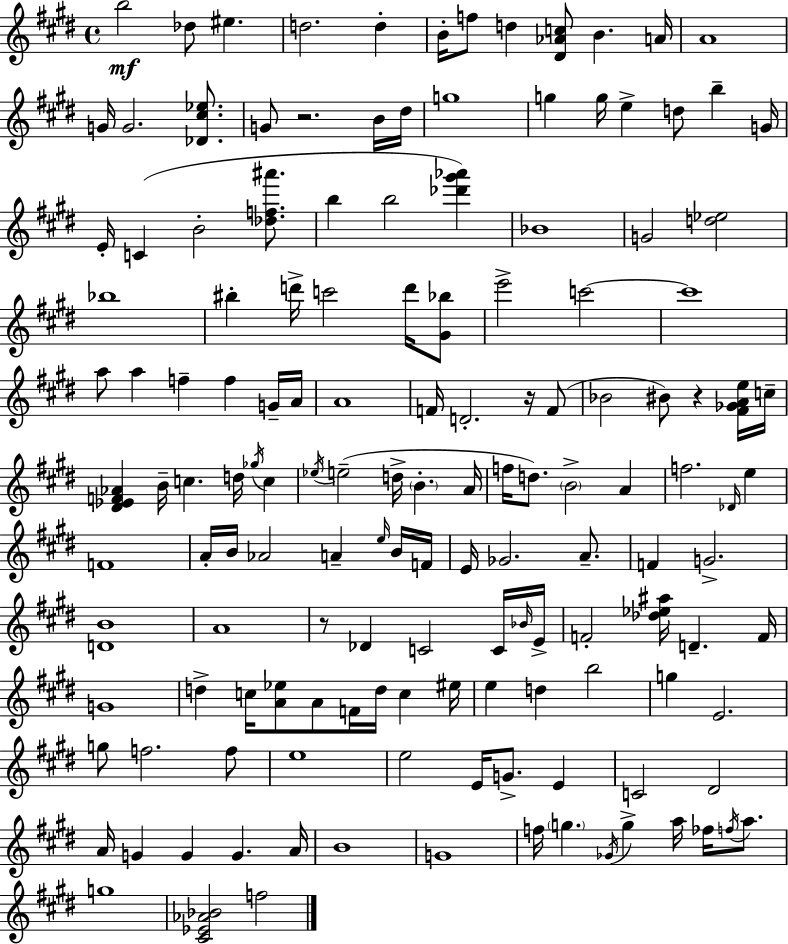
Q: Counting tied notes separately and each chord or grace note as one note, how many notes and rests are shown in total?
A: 146